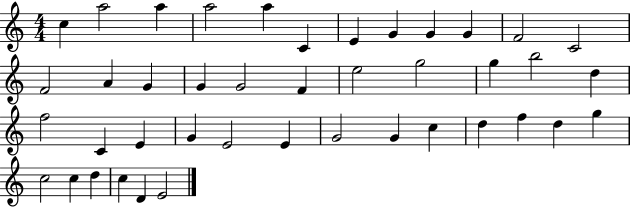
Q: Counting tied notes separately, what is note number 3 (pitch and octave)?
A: A5